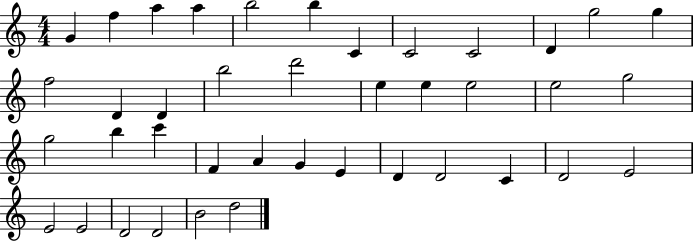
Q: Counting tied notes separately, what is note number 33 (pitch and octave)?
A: D4